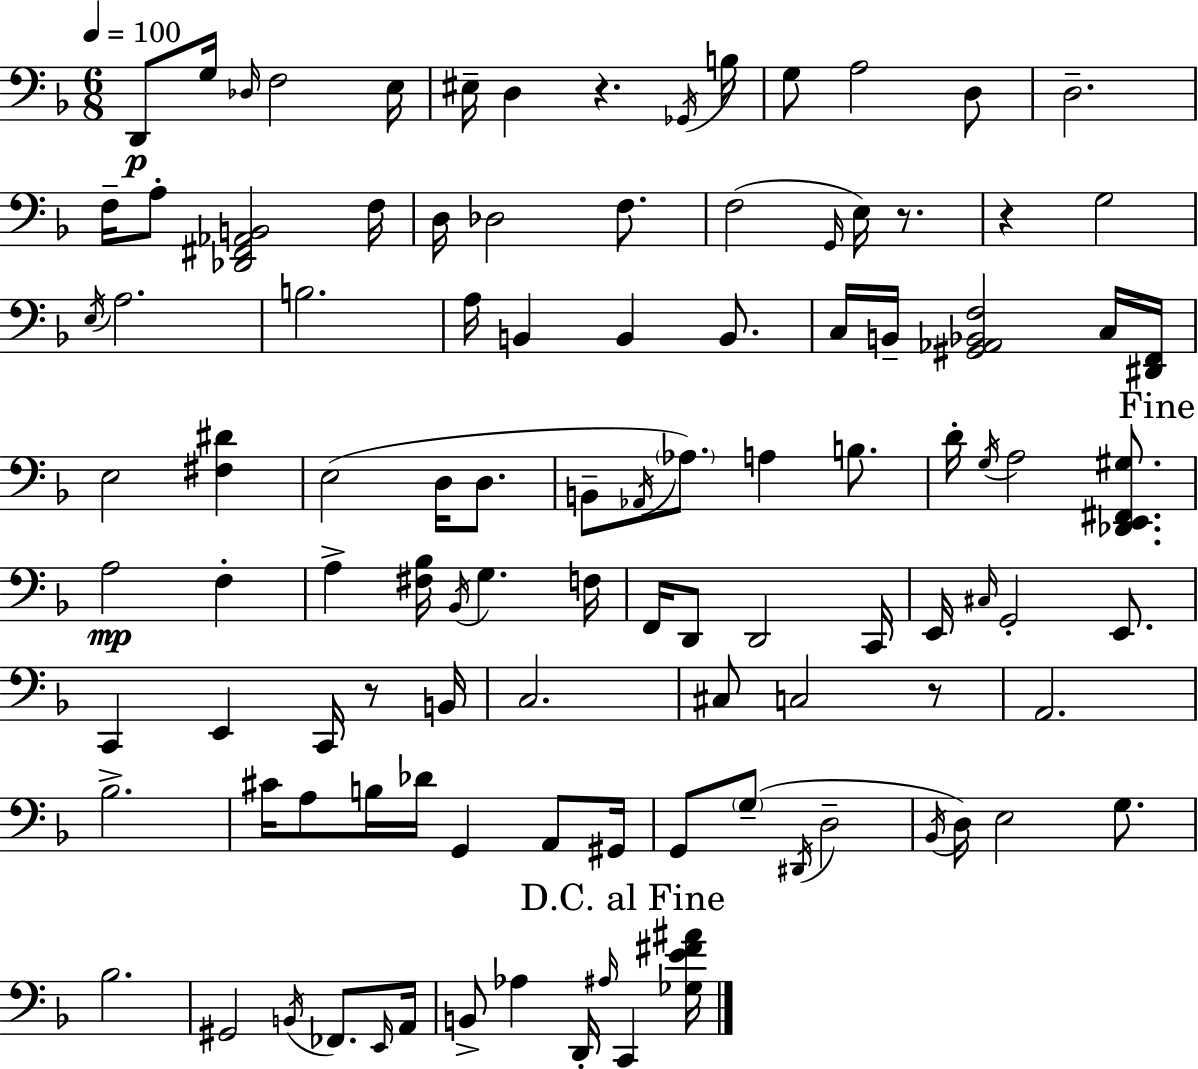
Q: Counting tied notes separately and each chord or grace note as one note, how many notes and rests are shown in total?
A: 106